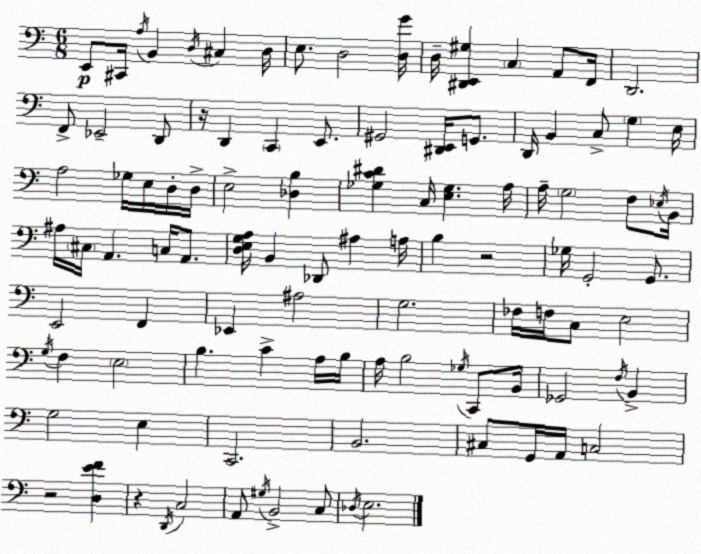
X:1
T:
M:6/8
L:1/8
K:Am clef=bass
!p!E,, ^C,,/2 {/A,/2} B,,2 {/D,/2} ^C,2 D,/2 | E,3/2 D,4 [D,G]/2 | !tenuto!D,/2 [^D,,E,,^G,]2 C,2 A,, F,,/2 | D,,6 |
!accent!F,, !tenuto!_E,,4 D,, | z/2 D,,2 C,,2 E,,3/2 | ^G,,4 [^D,,E,,]/2 =G,,3/2 | D,,/2 B,,2 !accent!C, G,2 E,/2 |
A,4 _G,/2 E,/2 .D,/2 !accent!D,/2 | !accent!E,4 [_D,B,]2 | [_G,C^D]2 C,/2 [E,_G,]3 A,/2 | !tenuto!A,/2 G,4 F, {/_E,/2} B,,/2 |
^A,/2 ^C,/2 =A,,3 =C,/2 =A,,3/2 | [D,E,G,A,]/2 B,,2 _D,, ^A,2 =A,/2 | B,2 z4 | _G,/2 .=G,,4 =G,,3/2 |
E,,4 F,,2 | _E,,2 ^A,4 | G,6 | _F,/2 =F,/2 C, E,4 |
{/G,/2} F,2 E,4 | B,3 !accent!C2 A,/2 B,/2 | A,/2 B,4 {/_G,/2} C,, B,,/2 | _G,,4 {/F,/2} !accent!B,,2 |
G,4 E,2 | C,,6 | B,,6 | ^C, G,,/2 A,,/2 =C,4 |
z4 [D,EF]2 | z2 {/D,,/2} C,4 | A,, {/^G,/2} !accent!B,,4 C, | {/_D,/2} E,6 |]